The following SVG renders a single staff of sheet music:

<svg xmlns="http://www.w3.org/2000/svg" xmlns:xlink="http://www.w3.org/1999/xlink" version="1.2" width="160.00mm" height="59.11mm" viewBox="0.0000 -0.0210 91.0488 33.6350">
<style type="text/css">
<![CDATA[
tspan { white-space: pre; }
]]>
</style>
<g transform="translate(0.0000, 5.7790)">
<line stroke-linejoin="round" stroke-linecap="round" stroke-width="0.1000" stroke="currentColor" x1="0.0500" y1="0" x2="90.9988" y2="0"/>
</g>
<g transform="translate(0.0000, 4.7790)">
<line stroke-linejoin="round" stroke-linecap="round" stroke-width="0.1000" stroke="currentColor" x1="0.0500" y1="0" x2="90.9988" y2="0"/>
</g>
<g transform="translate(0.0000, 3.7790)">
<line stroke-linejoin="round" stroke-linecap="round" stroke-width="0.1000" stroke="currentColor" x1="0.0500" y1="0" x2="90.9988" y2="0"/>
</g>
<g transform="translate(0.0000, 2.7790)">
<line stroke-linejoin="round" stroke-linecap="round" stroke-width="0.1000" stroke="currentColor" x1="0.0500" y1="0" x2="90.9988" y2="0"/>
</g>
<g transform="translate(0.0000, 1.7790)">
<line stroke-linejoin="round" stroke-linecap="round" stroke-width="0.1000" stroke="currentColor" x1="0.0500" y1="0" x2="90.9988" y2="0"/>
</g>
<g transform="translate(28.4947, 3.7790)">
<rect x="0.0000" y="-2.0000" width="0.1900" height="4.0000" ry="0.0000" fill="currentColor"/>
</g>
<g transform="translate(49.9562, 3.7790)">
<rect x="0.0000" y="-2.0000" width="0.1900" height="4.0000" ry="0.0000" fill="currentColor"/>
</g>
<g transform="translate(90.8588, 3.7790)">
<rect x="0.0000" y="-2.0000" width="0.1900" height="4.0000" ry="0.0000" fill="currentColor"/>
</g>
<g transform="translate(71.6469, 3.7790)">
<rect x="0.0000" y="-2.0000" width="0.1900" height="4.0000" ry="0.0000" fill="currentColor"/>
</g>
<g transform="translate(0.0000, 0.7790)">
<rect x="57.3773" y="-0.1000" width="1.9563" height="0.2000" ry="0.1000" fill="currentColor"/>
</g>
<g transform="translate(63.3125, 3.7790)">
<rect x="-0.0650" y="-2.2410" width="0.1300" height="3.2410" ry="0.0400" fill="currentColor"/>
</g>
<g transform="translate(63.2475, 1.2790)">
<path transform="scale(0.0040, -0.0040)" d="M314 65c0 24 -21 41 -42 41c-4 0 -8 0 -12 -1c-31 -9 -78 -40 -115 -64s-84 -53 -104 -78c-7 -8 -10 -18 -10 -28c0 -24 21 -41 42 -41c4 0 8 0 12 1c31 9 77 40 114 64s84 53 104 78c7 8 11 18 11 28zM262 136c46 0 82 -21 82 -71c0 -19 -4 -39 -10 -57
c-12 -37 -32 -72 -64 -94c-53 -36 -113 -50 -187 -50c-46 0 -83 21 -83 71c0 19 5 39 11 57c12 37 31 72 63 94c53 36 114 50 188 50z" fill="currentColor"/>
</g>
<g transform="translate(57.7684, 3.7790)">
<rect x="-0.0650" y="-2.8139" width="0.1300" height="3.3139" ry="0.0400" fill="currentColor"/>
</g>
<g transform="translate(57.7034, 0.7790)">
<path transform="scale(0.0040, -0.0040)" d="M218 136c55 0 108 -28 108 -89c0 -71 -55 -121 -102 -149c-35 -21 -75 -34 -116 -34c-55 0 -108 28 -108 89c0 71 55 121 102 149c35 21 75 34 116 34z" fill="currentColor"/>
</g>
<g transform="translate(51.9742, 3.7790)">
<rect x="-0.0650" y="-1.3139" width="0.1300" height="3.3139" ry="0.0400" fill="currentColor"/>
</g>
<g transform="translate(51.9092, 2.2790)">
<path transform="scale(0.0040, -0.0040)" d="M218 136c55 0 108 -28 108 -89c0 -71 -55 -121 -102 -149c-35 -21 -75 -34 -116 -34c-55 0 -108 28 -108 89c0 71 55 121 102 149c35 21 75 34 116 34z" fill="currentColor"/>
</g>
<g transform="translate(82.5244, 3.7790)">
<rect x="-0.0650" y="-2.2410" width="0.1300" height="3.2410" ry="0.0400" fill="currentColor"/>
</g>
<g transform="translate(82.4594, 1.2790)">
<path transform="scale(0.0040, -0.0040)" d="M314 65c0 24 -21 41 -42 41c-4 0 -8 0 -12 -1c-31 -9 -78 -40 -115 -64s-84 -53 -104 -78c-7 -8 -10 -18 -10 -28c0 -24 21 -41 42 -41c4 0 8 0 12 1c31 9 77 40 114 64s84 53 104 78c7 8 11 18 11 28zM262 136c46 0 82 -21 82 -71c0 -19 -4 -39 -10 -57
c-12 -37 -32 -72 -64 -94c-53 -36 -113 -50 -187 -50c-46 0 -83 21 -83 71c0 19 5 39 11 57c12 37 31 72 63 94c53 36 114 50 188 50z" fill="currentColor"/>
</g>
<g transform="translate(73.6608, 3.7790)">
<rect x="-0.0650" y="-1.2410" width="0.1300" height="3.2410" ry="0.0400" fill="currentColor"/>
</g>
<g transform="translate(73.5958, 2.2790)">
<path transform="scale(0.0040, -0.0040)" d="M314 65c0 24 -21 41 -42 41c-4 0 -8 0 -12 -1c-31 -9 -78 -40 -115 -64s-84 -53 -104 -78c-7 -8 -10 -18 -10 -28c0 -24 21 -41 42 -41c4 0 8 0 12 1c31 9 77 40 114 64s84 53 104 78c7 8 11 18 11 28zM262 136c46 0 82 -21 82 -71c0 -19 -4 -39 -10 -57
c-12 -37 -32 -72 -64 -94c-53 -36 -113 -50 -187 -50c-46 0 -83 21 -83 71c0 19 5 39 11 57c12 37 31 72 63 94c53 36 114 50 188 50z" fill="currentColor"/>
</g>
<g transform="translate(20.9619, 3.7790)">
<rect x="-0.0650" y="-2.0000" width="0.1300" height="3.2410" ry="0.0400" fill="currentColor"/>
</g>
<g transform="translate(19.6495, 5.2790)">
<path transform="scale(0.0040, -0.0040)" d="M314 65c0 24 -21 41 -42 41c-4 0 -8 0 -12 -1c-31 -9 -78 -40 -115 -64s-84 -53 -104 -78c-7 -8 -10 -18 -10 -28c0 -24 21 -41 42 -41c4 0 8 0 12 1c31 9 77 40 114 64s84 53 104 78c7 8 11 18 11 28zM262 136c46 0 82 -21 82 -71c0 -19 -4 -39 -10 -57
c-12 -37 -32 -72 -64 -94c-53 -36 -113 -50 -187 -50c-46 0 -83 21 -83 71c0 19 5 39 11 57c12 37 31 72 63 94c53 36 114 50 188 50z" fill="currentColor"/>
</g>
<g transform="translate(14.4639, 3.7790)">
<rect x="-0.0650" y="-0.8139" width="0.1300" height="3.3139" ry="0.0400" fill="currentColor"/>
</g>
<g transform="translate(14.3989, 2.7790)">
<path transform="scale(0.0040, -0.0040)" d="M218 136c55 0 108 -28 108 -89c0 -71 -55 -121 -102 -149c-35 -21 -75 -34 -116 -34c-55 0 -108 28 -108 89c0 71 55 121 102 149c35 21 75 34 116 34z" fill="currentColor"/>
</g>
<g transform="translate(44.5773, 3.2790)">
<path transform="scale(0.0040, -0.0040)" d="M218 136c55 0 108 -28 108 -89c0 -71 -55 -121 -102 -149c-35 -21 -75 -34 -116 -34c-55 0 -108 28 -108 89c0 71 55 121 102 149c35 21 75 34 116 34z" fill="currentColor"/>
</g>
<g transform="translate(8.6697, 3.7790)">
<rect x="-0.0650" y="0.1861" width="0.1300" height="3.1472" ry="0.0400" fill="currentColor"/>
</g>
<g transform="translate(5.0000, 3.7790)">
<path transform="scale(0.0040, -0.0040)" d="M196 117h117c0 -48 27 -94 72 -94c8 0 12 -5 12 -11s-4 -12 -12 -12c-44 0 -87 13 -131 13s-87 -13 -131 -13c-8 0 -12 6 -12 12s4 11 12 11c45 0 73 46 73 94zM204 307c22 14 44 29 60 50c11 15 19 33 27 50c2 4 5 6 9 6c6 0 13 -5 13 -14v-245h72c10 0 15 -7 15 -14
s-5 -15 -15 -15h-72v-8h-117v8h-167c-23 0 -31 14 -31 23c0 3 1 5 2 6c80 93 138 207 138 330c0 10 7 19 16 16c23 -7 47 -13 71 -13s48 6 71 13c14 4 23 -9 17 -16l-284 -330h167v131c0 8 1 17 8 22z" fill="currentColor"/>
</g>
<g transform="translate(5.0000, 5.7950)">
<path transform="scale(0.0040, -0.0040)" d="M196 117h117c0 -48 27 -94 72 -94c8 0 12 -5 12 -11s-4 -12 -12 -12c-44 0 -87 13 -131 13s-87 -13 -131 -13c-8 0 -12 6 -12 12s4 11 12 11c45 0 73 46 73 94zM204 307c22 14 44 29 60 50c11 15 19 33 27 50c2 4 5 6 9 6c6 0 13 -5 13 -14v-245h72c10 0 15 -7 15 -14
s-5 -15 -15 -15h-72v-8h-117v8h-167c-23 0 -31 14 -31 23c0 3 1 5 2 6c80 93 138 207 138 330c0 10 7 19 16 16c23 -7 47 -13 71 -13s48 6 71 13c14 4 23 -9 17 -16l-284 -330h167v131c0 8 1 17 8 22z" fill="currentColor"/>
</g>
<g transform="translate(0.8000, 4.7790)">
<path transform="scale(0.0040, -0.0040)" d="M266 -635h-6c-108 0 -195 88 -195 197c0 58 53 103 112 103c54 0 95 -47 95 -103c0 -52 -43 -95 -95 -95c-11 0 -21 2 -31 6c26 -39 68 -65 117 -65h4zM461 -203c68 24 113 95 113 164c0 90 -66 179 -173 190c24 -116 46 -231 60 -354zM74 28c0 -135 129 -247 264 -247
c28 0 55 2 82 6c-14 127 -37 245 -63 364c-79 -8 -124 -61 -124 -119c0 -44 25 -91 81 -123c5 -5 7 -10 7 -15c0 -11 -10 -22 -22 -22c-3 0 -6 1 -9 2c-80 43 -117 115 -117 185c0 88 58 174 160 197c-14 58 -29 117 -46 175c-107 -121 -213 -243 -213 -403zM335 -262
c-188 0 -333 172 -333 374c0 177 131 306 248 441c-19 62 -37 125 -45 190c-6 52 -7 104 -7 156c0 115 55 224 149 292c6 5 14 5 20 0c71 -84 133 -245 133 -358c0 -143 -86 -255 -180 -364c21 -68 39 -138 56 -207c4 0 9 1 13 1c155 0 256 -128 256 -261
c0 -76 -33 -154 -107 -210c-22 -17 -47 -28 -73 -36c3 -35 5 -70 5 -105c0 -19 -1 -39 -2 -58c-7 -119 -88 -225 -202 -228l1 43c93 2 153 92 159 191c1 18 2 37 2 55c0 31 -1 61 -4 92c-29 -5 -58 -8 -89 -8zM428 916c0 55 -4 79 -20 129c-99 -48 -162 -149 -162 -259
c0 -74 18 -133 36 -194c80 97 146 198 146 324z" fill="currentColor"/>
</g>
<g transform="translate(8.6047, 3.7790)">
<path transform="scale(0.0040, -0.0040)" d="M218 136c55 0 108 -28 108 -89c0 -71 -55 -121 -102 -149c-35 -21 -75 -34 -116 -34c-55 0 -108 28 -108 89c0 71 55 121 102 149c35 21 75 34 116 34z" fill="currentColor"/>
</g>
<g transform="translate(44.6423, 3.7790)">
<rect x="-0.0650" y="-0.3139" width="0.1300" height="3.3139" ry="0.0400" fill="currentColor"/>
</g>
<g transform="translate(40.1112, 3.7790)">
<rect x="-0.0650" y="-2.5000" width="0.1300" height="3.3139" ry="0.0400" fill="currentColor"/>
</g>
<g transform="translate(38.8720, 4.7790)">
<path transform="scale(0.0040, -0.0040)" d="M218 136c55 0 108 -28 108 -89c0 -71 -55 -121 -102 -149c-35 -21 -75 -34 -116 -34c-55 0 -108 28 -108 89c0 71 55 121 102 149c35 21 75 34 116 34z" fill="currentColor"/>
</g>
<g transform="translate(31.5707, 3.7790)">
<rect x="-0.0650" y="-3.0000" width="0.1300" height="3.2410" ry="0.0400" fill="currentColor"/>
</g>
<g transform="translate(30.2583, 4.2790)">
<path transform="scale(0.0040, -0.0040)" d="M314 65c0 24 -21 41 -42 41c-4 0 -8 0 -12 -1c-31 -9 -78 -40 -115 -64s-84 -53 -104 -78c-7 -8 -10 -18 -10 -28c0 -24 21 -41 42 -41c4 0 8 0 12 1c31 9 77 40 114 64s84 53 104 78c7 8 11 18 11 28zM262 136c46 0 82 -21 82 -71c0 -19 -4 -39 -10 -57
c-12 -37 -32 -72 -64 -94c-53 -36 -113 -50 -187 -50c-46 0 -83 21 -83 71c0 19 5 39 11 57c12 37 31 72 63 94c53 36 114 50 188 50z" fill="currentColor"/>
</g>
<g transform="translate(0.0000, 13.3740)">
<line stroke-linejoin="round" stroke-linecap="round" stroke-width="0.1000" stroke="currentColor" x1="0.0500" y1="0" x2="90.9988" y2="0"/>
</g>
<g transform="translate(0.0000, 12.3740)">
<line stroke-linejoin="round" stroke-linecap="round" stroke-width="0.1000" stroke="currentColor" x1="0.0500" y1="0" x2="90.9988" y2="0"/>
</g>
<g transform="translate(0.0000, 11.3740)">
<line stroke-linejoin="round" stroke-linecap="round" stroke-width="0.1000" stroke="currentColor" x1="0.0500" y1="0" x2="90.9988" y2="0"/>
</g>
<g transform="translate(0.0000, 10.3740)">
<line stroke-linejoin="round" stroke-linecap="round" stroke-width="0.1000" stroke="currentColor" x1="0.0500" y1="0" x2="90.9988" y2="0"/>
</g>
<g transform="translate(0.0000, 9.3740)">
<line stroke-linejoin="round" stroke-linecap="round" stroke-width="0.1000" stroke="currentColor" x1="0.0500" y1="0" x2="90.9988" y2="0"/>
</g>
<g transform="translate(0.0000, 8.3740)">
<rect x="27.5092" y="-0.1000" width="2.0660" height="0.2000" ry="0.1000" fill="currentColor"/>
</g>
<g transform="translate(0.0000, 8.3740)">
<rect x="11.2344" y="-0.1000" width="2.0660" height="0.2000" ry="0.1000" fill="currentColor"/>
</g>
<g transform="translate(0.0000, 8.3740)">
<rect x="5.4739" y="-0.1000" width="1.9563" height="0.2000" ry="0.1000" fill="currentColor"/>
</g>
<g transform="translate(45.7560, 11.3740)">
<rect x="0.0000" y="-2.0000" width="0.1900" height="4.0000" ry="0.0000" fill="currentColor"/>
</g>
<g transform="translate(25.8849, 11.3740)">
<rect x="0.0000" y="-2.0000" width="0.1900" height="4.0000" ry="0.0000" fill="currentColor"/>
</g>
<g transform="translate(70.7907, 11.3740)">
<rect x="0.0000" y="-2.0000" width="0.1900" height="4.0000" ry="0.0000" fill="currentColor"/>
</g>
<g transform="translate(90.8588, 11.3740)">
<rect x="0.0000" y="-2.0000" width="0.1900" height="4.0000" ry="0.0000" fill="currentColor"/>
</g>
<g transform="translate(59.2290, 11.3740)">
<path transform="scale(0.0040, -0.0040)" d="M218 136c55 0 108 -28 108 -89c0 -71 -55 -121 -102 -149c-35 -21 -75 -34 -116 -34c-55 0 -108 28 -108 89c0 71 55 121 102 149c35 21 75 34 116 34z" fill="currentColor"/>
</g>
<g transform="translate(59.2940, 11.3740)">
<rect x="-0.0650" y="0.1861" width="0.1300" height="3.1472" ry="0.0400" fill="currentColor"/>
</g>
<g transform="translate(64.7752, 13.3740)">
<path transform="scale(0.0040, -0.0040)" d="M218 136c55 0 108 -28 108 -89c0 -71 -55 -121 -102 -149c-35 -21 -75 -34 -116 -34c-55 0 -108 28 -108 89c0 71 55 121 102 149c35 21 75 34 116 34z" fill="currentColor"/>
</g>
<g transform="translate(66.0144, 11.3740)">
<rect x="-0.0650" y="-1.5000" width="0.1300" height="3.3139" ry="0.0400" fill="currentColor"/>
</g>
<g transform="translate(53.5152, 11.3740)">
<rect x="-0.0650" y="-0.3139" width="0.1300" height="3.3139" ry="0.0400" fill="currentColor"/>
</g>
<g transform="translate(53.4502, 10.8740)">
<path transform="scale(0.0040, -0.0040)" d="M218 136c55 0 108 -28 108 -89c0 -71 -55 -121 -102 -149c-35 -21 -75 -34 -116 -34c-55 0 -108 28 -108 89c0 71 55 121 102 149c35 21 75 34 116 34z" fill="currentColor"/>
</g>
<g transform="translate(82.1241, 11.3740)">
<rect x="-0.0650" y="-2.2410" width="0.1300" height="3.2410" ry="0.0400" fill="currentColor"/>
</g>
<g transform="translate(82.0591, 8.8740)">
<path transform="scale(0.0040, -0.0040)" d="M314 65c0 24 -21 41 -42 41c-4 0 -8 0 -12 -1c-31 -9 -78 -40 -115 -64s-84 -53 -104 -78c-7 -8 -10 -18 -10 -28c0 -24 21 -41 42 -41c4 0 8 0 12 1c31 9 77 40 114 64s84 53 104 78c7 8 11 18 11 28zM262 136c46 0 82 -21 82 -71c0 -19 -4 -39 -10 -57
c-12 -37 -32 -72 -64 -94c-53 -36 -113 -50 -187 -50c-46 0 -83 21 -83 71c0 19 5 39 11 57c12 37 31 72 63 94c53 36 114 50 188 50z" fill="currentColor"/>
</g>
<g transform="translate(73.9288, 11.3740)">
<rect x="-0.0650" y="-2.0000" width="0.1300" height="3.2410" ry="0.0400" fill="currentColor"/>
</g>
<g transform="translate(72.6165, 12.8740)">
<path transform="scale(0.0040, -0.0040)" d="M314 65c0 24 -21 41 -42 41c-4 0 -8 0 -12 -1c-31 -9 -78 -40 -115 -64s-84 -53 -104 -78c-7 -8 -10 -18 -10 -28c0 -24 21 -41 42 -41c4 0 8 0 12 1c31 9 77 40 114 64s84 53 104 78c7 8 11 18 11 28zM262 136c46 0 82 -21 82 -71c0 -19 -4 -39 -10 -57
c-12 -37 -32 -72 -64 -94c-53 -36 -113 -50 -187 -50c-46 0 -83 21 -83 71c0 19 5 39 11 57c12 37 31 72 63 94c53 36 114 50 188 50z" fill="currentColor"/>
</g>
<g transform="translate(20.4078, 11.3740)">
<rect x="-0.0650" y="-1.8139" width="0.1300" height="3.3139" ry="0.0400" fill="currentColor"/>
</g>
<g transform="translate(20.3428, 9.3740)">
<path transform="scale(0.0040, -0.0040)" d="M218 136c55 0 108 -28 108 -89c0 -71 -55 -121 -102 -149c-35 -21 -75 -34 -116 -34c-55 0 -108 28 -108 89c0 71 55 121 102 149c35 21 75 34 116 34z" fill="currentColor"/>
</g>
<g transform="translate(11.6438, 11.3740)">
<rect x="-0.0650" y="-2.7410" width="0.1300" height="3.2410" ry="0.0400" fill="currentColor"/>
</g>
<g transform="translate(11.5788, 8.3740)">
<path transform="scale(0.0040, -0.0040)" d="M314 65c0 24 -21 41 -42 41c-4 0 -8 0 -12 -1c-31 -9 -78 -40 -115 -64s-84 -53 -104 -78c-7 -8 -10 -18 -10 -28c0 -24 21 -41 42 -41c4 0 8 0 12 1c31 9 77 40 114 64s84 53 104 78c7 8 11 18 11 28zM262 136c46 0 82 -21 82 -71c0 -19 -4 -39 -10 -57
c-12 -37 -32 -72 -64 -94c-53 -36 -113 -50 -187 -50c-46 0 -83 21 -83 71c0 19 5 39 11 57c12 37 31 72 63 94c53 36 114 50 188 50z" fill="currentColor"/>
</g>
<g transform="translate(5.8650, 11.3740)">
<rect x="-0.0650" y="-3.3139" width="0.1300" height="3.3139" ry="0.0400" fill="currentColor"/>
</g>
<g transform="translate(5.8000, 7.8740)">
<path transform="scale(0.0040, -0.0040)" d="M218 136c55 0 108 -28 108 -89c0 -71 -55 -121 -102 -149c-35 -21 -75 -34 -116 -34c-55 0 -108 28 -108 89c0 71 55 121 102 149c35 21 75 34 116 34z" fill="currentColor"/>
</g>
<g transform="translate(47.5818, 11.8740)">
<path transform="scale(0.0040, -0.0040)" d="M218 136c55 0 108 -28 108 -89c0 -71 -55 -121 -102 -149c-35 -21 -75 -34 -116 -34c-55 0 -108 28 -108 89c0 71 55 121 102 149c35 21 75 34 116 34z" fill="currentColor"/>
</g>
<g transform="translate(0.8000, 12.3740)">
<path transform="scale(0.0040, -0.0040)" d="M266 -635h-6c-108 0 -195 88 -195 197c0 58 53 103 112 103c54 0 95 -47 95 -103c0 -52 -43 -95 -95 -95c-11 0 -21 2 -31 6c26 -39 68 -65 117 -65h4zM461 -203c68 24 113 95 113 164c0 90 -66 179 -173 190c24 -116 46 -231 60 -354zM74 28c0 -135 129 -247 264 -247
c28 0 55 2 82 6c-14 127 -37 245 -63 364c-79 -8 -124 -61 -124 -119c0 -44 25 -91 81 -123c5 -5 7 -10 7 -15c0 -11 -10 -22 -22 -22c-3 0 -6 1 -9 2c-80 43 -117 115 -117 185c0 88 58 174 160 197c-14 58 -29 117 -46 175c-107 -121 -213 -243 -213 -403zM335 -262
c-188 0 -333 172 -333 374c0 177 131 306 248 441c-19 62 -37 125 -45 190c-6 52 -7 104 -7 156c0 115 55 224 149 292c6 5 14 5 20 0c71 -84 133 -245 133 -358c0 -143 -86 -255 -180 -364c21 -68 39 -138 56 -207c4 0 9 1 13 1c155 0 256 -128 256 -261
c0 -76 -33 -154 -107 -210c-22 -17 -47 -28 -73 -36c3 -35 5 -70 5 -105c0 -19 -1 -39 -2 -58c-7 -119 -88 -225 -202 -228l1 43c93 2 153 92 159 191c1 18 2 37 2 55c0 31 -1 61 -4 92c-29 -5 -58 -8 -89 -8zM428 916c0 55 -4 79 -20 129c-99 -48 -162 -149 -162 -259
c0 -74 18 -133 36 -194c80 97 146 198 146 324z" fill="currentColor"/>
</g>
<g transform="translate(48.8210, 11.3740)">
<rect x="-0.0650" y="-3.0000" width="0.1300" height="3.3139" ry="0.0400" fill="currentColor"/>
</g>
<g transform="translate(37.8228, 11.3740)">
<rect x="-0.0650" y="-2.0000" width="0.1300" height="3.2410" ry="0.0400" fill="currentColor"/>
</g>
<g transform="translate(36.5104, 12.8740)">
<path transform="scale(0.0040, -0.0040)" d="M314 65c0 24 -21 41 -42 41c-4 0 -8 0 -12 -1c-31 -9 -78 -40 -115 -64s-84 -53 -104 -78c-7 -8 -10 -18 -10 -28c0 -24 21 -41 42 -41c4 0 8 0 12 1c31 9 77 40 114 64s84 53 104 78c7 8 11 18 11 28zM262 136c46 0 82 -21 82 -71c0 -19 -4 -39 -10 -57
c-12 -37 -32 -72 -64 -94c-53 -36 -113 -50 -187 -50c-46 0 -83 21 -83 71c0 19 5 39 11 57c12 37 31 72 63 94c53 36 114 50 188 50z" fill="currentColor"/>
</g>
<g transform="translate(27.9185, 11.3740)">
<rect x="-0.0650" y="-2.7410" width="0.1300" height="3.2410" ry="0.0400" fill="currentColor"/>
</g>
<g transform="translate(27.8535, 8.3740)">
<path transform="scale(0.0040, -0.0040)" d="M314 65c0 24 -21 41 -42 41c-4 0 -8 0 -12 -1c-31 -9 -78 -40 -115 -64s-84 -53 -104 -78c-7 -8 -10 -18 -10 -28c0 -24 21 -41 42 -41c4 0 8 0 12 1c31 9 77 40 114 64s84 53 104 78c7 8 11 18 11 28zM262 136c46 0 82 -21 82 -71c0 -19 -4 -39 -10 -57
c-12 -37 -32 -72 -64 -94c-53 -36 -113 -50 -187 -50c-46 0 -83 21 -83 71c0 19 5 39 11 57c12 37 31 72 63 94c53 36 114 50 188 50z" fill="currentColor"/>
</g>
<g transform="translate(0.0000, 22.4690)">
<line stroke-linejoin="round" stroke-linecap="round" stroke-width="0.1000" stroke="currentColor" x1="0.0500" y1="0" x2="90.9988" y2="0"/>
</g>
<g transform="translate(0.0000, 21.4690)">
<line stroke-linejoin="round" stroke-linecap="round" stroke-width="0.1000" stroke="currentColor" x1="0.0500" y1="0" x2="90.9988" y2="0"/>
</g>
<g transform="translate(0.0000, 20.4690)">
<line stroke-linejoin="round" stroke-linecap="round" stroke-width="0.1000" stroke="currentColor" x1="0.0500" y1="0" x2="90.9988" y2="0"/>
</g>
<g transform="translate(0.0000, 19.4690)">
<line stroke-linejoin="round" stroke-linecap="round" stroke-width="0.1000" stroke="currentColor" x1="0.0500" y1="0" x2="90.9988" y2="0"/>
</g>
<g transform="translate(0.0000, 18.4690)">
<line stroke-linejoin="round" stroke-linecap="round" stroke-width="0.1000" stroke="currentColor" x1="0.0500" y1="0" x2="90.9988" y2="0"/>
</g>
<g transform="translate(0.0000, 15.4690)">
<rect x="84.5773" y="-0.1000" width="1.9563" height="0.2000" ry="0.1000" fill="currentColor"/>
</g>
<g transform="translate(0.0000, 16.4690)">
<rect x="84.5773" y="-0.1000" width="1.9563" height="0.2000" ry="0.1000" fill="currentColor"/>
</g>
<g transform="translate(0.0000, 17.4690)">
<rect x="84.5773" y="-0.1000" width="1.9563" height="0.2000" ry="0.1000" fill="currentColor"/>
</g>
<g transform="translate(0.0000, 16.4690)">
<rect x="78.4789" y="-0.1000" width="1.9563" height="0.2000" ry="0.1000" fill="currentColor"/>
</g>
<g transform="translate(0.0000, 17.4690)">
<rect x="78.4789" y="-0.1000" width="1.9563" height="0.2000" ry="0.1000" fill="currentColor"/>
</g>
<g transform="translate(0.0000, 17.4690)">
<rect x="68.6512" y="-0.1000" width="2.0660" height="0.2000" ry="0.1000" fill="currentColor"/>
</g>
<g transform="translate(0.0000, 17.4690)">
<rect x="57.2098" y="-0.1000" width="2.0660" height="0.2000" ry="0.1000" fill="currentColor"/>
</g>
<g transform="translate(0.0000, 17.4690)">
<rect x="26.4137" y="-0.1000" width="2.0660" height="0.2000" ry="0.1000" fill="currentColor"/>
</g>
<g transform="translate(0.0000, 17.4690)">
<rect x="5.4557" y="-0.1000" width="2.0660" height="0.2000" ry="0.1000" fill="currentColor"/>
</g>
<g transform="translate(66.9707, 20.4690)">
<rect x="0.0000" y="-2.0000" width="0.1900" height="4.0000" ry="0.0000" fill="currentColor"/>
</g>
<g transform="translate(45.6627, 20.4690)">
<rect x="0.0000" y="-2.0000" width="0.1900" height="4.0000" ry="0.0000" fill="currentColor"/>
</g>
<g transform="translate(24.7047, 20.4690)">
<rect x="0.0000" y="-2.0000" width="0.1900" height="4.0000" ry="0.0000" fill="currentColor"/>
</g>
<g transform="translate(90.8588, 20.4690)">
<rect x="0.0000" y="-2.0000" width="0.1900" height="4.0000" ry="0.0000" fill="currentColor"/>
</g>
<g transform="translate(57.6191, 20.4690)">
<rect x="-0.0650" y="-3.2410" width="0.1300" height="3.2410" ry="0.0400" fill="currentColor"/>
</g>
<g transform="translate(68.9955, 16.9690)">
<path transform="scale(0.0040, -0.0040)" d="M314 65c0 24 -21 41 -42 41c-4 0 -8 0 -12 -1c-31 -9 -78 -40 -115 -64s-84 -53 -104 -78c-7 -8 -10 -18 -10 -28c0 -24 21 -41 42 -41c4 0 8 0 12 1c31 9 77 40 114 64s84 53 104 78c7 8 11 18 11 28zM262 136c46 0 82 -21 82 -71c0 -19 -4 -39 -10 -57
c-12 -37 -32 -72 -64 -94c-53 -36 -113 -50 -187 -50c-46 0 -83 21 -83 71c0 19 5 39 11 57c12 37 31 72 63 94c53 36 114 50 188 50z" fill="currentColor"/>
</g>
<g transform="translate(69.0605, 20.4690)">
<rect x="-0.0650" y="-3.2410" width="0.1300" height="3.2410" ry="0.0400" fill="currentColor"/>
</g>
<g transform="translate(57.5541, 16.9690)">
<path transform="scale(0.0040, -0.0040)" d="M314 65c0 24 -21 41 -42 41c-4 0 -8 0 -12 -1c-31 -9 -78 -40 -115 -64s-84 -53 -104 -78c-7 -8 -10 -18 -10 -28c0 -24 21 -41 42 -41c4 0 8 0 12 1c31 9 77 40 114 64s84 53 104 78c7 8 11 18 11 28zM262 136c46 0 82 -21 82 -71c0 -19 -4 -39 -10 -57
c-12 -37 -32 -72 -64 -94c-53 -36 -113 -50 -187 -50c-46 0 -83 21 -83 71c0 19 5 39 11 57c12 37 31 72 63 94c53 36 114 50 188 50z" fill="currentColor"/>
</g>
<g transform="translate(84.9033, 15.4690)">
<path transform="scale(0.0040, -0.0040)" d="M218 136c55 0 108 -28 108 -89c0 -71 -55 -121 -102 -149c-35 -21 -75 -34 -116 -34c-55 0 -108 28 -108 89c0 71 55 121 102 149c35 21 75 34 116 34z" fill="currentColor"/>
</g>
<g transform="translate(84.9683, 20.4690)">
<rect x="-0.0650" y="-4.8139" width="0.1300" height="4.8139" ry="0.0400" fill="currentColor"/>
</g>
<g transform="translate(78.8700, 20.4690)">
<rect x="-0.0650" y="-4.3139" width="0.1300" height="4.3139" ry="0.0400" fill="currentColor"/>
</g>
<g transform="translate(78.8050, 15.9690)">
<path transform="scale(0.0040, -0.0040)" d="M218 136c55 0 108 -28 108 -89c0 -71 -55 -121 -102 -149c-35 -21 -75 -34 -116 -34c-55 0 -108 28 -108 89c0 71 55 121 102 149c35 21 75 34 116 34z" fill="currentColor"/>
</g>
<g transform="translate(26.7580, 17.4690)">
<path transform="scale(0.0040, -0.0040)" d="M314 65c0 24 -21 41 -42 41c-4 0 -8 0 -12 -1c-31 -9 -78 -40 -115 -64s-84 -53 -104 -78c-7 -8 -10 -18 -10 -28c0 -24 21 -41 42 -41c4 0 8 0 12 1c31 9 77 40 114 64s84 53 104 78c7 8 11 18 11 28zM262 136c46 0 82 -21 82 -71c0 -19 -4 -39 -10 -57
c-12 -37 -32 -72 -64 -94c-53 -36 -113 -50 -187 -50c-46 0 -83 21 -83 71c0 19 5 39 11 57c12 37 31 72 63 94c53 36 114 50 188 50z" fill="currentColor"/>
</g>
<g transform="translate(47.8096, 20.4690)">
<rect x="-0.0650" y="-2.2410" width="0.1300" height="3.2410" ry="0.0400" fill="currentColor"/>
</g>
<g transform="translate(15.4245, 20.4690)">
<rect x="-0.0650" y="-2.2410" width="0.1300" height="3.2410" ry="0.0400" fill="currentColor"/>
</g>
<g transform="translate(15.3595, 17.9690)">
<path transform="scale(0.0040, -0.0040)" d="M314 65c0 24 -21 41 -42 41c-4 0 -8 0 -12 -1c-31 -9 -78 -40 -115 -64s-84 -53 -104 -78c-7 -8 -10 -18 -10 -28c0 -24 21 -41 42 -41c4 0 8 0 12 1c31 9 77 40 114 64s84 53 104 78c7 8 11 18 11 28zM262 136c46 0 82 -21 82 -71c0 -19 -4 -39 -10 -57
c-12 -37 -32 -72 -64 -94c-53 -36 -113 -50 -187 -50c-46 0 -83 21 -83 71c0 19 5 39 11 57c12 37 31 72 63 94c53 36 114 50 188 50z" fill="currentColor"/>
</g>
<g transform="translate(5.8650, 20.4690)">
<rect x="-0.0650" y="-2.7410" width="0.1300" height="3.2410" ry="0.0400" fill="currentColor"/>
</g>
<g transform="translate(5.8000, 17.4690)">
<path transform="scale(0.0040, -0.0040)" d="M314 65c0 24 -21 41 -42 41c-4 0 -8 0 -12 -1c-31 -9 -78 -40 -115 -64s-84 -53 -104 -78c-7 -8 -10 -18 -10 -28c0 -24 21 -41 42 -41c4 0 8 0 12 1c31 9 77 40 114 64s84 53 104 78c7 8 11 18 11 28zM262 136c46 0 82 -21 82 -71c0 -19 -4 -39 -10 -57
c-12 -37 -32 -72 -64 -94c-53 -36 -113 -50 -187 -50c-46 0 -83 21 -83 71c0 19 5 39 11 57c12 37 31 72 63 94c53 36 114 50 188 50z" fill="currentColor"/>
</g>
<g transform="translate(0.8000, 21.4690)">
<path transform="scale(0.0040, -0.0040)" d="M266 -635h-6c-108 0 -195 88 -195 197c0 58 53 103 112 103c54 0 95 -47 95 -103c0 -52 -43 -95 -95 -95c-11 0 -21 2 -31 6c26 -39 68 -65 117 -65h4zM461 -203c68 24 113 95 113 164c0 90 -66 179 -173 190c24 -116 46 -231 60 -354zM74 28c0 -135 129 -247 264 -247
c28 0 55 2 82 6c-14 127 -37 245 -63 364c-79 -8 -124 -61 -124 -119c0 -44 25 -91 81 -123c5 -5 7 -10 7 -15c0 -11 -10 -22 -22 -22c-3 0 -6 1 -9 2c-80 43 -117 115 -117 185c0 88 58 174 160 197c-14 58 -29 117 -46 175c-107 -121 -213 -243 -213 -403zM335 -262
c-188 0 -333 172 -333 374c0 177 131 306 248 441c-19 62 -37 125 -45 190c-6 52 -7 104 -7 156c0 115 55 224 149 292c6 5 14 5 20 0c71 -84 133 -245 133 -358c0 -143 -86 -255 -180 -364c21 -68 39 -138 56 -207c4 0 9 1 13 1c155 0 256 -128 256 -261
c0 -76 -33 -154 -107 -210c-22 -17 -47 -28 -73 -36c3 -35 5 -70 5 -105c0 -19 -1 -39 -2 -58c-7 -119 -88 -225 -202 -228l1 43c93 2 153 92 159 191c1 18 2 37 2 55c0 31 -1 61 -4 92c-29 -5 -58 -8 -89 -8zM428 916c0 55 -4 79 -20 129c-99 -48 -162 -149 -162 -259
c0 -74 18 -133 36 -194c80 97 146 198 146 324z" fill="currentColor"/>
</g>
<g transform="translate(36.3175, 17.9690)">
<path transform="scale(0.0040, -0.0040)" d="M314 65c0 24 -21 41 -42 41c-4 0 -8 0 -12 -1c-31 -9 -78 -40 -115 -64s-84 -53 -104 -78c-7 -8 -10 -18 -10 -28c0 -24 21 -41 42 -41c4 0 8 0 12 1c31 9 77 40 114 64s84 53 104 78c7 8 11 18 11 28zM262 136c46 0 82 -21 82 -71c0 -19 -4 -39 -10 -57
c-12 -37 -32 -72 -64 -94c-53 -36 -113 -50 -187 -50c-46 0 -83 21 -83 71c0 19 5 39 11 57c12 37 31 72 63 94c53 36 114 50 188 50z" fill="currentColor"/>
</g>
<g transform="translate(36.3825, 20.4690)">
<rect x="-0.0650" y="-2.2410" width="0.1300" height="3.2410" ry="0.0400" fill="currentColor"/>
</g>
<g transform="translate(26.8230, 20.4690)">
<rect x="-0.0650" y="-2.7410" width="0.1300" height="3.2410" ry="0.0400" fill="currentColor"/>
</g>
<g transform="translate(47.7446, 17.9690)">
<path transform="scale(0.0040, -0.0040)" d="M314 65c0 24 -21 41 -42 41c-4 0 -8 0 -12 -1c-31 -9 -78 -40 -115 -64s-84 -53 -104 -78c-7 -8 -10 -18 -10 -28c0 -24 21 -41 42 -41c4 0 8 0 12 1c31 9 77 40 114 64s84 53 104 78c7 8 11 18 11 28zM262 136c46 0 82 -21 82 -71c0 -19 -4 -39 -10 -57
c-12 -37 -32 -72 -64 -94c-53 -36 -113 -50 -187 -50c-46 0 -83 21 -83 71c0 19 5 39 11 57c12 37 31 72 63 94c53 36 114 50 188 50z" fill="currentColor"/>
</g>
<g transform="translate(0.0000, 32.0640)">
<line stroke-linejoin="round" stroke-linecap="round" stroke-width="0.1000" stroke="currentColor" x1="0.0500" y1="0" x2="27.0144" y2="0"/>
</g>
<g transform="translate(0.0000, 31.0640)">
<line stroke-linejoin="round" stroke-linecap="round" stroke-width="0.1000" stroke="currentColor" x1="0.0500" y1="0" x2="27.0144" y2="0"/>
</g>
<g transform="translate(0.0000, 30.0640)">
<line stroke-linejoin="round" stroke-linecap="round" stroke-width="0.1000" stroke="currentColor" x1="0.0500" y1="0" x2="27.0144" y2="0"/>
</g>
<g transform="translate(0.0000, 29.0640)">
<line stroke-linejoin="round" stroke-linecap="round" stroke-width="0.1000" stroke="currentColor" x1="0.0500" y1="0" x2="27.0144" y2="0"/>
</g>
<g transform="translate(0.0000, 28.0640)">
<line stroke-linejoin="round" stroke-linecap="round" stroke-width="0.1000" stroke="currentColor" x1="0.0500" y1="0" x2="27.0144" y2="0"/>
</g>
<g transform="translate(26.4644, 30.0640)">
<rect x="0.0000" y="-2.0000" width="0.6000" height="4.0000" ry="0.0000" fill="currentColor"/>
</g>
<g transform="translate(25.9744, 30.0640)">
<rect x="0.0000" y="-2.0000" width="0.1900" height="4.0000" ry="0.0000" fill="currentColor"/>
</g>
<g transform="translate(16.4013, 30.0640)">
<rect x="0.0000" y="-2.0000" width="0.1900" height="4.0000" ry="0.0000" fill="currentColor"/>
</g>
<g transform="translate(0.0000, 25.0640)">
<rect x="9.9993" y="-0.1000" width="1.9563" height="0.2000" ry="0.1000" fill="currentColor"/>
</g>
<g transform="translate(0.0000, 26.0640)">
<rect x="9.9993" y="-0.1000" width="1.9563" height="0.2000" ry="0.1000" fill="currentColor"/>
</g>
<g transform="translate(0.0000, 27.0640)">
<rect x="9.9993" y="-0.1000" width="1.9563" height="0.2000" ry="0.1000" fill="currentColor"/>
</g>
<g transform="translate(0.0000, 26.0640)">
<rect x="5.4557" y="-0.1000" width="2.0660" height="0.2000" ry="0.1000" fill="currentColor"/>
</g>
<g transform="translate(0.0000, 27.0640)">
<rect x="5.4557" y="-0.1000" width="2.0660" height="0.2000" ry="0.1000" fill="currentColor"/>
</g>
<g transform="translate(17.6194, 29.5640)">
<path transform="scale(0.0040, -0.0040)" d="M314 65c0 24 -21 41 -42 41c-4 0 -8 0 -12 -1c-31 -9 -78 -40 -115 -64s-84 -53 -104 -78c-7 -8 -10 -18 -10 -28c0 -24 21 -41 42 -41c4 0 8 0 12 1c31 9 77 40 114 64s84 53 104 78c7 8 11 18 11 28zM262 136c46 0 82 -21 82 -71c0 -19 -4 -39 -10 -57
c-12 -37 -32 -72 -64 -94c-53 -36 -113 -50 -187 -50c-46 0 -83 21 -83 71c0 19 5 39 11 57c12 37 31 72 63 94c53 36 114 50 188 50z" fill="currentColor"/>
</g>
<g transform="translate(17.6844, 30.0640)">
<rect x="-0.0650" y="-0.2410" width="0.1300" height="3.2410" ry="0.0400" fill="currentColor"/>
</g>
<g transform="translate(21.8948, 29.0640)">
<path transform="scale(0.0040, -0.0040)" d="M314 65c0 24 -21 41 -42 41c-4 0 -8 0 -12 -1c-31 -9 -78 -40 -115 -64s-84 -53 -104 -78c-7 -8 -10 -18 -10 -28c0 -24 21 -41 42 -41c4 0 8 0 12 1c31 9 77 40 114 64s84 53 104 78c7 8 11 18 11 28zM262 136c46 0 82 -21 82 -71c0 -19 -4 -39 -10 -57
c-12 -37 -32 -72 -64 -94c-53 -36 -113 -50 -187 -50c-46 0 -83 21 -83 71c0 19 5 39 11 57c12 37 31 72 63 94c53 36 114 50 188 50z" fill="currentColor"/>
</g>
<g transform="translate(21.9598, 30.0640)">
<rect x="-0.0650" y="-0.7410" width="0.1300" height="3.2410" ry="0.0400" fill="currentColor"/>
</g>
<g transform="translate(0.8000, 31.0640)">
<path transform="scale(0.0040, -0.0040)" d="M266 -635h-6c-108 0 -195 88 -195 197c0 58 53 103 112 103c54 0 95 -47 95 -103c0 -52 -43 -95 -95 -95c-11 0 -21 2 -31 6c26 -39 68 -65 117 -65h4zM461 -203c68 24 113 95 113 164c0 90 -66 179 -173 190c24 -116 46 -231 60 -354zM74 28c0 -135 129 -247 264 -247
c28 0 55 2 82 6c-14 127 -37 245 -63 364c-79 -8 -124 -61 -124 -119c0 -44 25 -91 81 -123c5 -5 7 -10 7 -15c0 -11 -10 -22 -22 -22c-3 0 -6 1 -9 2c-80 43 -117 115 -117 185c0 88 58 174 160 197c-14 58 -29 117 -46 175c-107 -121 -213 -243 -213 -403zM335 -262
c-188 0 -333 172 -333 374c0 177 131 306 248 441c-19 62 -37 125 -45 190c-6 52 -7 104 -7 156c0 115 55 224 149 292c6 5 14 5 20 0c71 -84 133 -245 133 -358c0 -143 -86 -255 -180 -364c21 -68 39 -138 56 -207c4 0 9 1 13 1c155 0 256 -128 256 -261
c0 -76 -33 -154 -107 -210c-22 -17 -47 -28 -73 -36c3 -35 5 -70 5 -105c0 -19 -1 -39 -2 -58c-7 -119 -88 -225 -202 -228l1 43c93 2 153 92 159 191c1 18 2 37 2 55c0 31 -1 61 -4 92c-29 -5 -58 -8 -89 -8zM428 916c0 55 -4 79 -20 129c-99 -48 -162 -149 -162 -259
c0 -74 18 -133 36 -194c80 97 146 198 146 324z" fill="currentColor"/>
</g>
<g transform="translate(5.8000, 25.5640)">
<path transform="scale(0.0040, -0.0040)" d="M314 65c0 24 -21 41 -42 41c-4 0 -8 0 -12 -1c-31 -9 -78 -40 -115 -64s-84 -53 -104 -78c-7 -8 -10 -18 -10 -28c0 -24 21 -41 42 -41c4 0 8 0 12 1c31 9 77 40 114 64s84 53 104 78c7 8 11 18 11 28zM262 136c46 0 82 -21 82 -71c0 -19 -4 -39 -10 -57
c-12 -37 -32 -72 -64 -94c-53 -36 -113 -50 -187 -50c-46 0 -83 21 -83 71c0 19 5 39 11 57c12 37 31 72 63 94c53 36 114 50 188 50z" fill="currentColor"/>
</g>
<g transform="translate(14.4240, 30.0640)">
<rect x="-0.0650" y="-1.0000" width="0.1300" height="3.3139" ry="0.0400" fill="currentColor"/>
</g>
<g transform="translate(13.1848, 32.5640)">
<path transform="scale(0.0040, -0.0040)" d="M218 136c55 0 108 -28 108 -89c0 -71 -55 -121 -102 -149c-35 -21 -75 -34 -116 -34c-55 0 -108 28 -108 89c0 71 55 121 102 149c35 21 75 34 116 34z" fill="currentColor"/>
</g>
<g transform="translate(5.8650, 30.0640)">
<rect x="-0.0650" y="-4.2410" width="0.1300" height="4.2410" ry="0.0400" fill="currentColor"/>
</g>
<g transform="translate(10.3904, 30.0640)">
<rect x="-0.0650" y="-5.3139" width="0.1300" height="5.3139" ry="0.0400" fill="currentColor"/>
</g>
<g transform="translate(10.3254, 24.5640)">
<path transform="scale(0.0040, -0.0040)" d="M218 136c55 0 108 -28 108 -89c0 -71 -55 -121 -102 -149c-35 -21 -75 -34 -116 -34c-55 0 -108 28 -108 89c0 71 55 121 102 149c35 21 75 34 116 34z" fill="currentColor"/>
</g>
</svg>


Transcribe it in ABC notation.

X:1
T:
M:4/4
L:1/8
K:C
B2 d2 F4 | A4 G2 c2 | e2 a2 g4 | e4 g4 |
b2 a4 f2 | a4 F4 | A2 c2 B2 E2 | F4 g4 |
a4 g4 | a4 g4 | g4 b4 | b4 d'2 e'2 |
d'4 f'2 D2 | c4 d4 |]